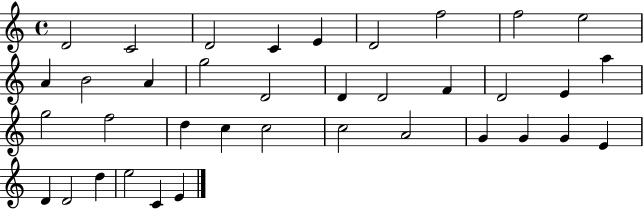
X:1
T:
M:C
L:1/8
K:C
D4 C4 | D4 C2 E2 | D4 f4 | f4 e4 |
A2 B4 A2 | g4 D4 | D2 D4 F2 | D4 E2 a2 |
g4 f4 | d2 c2 c4 | c4 A4 | G2 G2 G2 E2 |
D2 D4 d2 | e4 C2 E2 |]